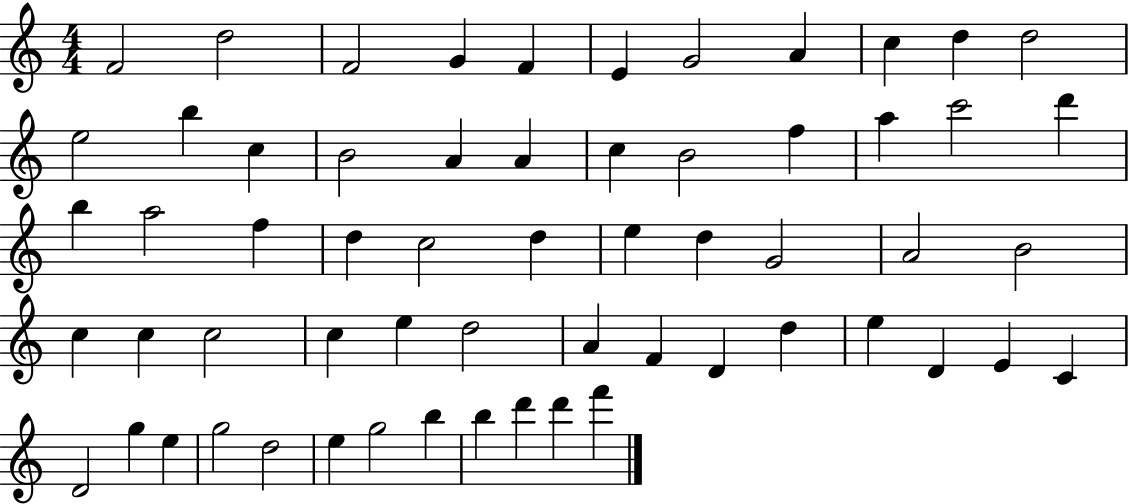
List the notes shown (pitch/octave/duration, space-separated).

F4/h D5/h F4/h G4/q F4/q E4/q G4/h A4/q C5/q D5/q D5/h E5/h B5/q C5/q B4/h A4/q A4/q C5/q B4/h F5/q A5/q C6/h D6/q B5/q A5/h F5/q D5/q C5/h D5/q E5/q D5/q G4/h A4/h B4/h C5/q C5/q C5/h C5/q E5/q D5/h A4/q F4/q D4/q D5/q E5/q D4/q E4/q C4/q D4/h G5/q E5/q G5/h D5/h E5/q G5/h B5/q B5/q D6/q D6/q F6/q